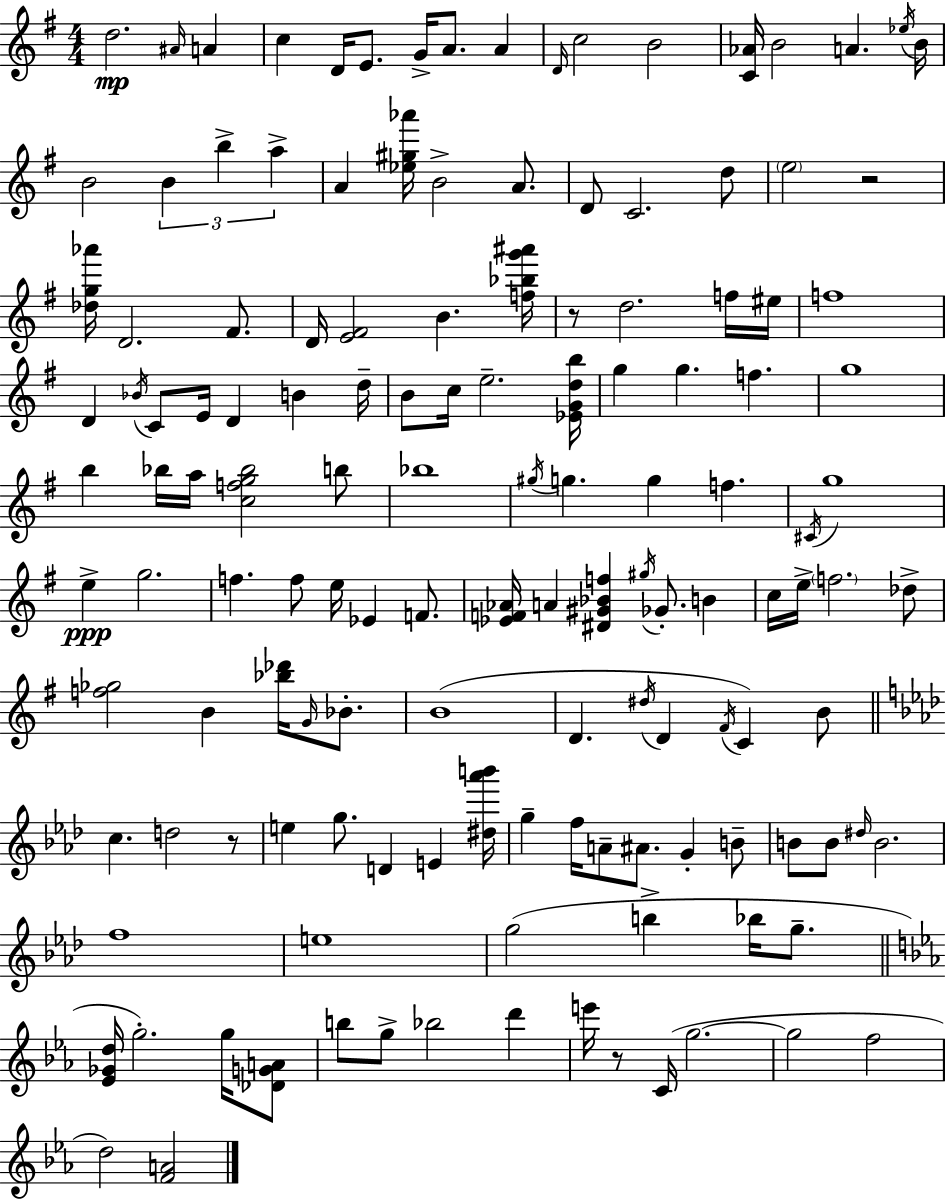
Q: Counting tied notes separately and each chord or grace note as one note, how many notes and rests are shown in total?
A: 138